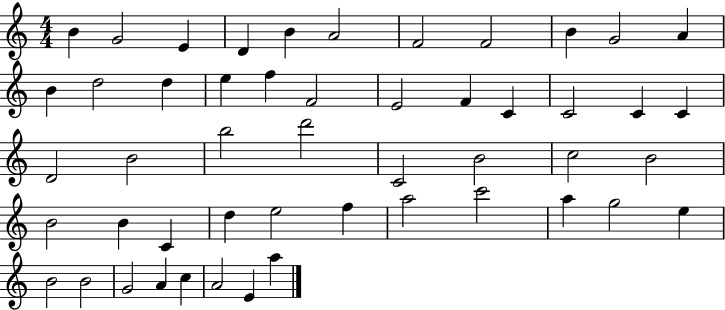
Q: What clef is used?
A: treble